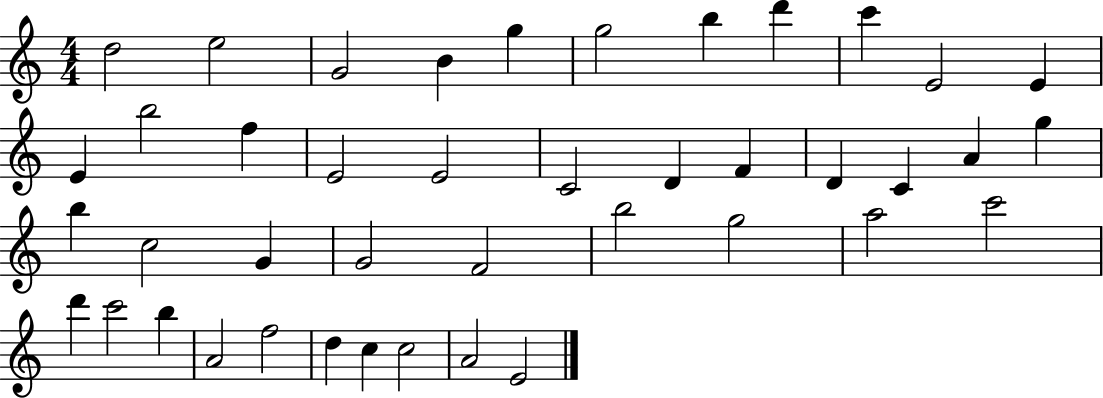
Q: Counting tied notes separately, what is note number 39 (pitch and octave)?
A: C5